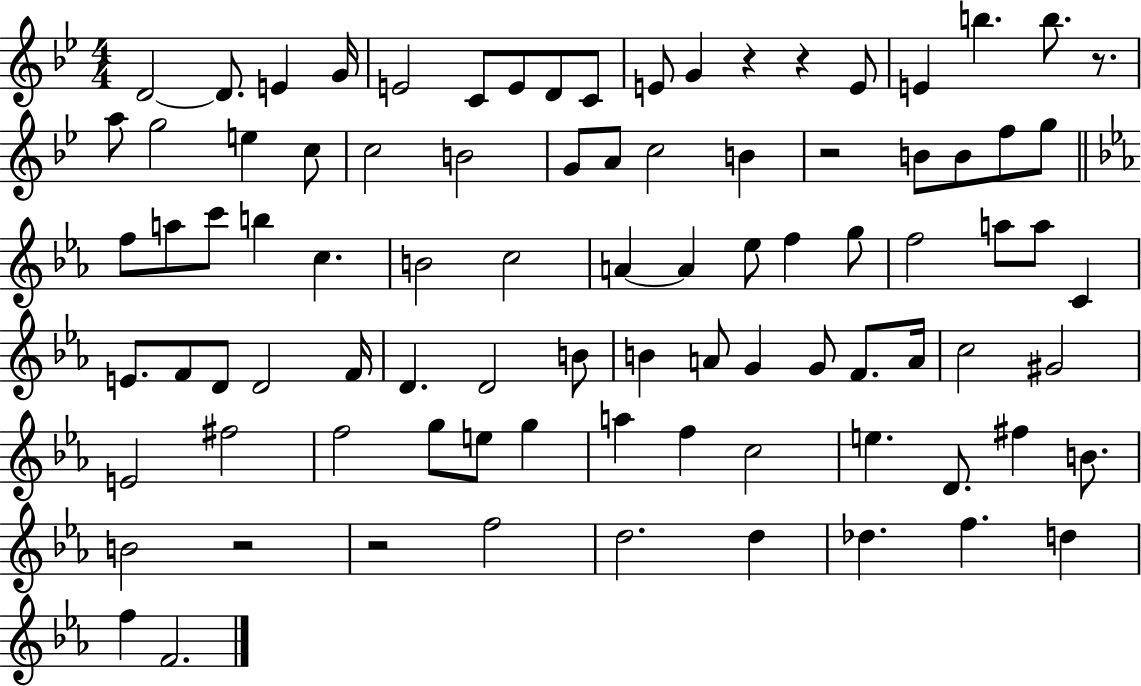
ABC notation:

X:1
T:
M:4/4
L:1/8
K:Bb
D4- D3/2 =E2 G/2 | =E4 C =E D C | =E G2 z2 z2 =E | =E2 =b3 =b3/2 z3/2 |
a g4 =e2 c | c4 =B4 | G A c4 =B2 | z4 =B =B f g ||
K:Eb
f =a c' =b2 c3 | =B4 c4 | =A2- =A2 e f2 g | f4 =a =a C2 |
=E3/2 F D D4 F/2 | D3 D4 =B | =B2 =A G2 G F3/2 =A/2 | c4 ^G4 |
=E4 ^f4 | f4 g =e g2 | =a2 f2 c4 | =e3 D3/2 ^f2 =B3/2 |
=B4 z4 | z4 f4 | d6 d2 | _d3 f3 =d2 |
f2 F6 |]